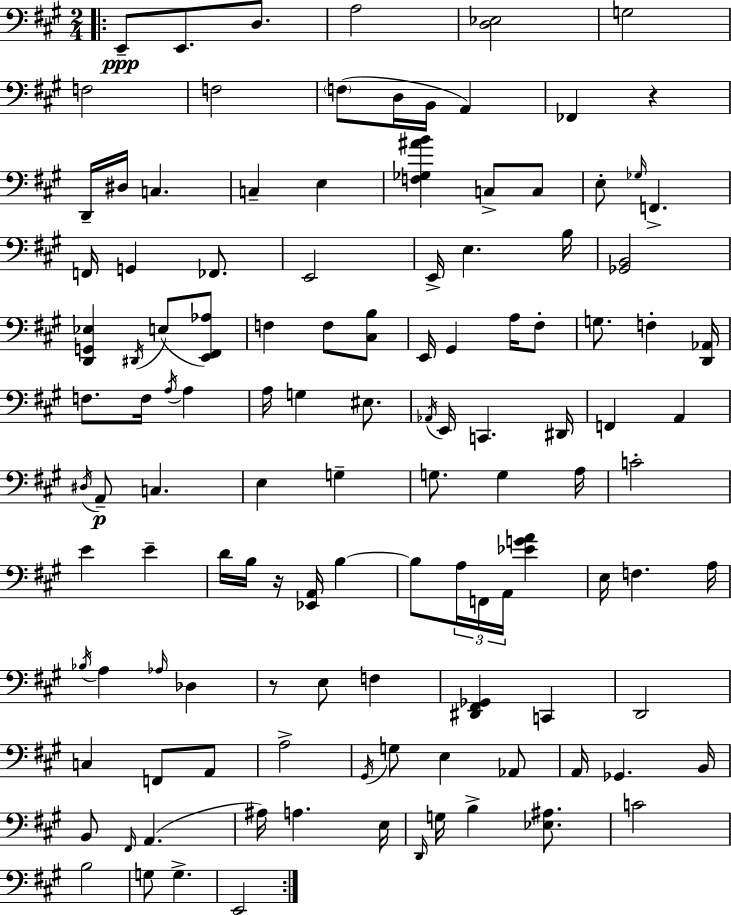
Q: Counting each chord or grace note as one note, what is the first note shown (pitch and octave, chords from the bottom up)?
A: E2